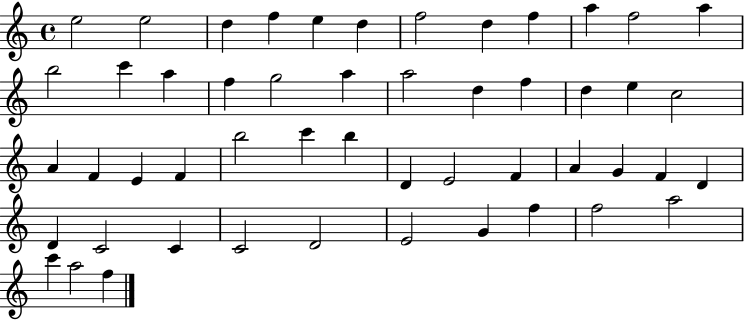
{
  \clef treble
  \time 4/4
  \defaultTimeSignature
  \key c \major
  e''2 e''2 | d''4 f''4 e''4 d''4 | f''2 d''4 f''4 | a''4 f''2 a''4 | \break b''2 c'''4 a''4 | f''4 g''2 a''4 | a''2 d''4 f''4 | d''4 e''4 c''2 | \break a'4 f'4 e'4 f'4 | b''2 c'''4 b''4 | d'4 e'2 f'4 | a'4 g'4 f'4 d'4 | \break d'4 c'2 c'4 | c'2 d'2 | e'2 g'4 f''4 | f''2 a''2 | \break c'''4 a''2 f''4 | \bar "|."
}